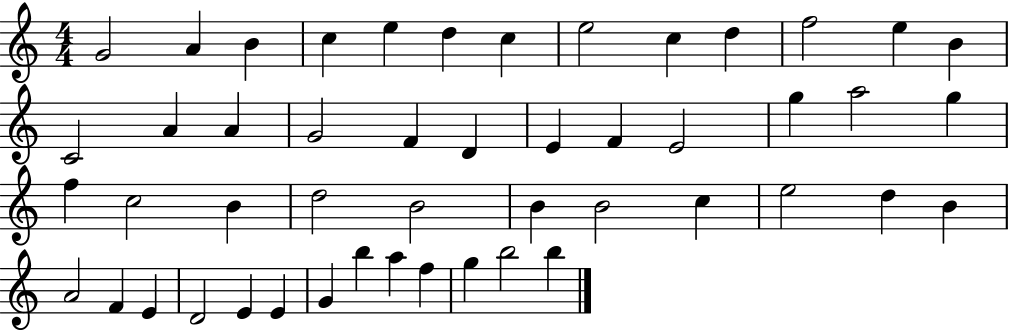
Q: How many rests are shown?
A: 0